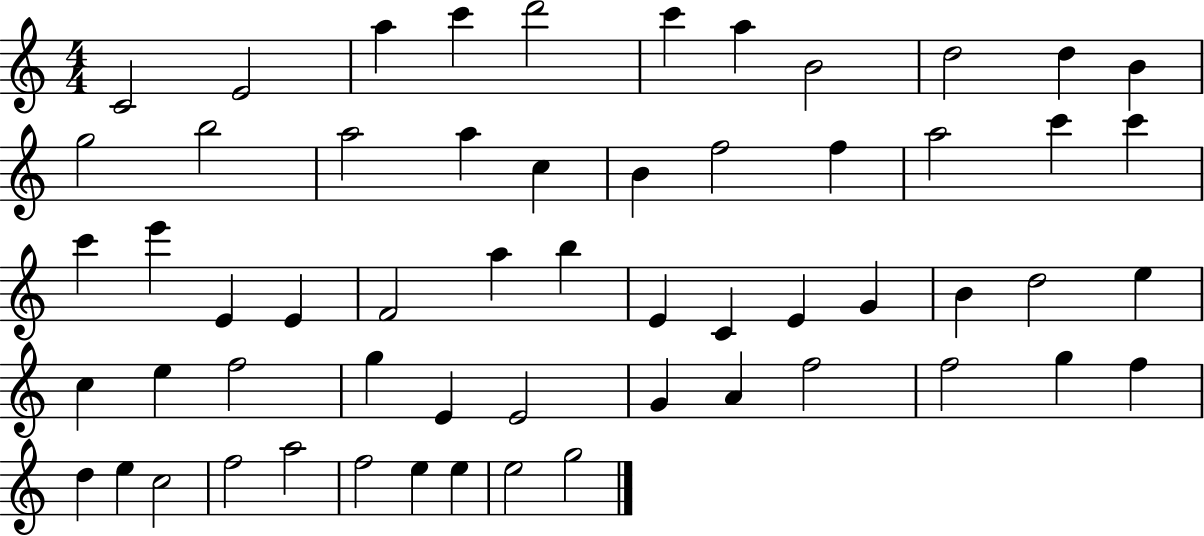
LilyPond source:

{
  \clef treble
  \numericTimeSignature
  \time 4/4
  \key c \major
  c'2 e'2 | a''4 c'''4 d'''2 | c'''4 a''4 b'2 | d''2 d''4 b'4 | \break g''2 b''2 | a''2 a''4 c''4 | b'4 f''2 f''4 | a''2 c'''4 c'''4 | \break c'''4 e'''4 e'4 e'4 | f'2 a''4 b''4 | e'4 c'4 e'4 g'4 | b'4 d''2 e''4 | \break c''4 e''4 f''2 | g''4 e'4 e'2 | g'4 a'4 f''2 | f''2 g''4 f''4 | \break d''4 e''4 c''2 | f''2 a''2 | f''2 e''4 e''4 | e''2 g''2 | \break \bar "|."
}